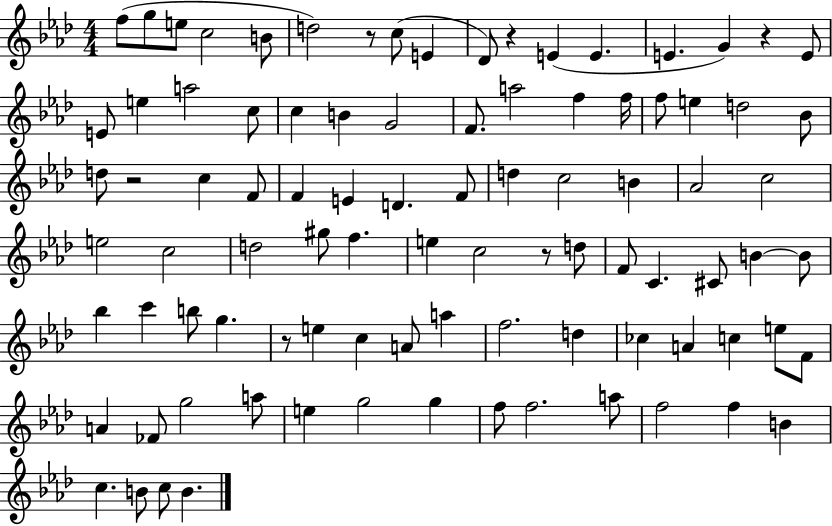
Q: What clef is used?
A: treble